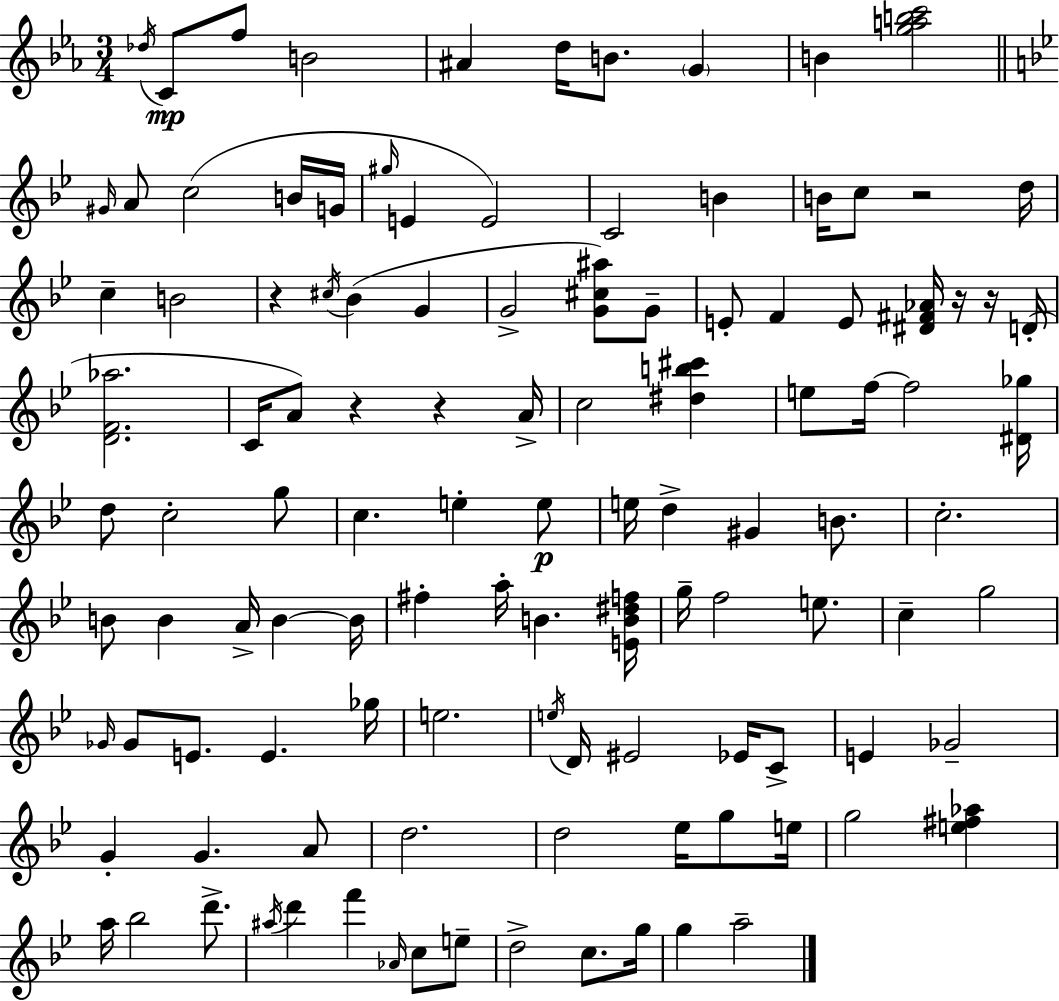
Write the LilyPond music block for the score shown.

{
  \clef treble
  \numericTimeSignature
  \time 3/4
  \key c \minor
  \acciaccatura { des''16 }\mp c'8 f''8 b'2 | ais'4 d''16 b'8. \parenthesize g'4 | b'4 <g'' a'' b'' c'''>2 | \bar "||" \break \key g \minor \grace { gis'16 } a'8 c''2( b'16 g'16 | \grace { gis''16 } e'4 e'2) | c'2 b'4 | b'16 c''8 r2 d''16 | \break c''4-- b'2 | r4 \acciaccatura { cis''16 }( bes'4 g'4 | g'2-> <g' cis'' ais''>8) g'8-- | e'8-. f'4 e'8 <dis' fis' aes'>16 r16 r16 d'16-.( | \break <d' f' aes''>2. | c'16 a'8) r4 r4 a'16-> | c''2 <dis'' b'' cis'''>4 | e''8 f''16~ f''2 <dis' ges''>16 | \break d''8 c''2-. g''8 | c''4. e''4-. e''8\p | e''16 d''4-> gis'4 b'8. | c''2.-. | \break b'8 b'4 a'16-> b'4~ b'16 | fis''4-. a''16-. b'4. <e' b' dis'' f''>16 | g''16-- f''2 e''8. | c''4-- g''2 | \break \grace { ges'16 } ges'8 e'8. e'4. ges''16 | e''2. | \acciaccatura { e''16 } d'16 eis'2 ees'16 c'8-> | e'4 ges'2-- | \break g'4-. g'4. a'8 | d''2. | d''2 ees''16 g''8 e''16 | g''2 <e'' fis'' aes''>4 | \break a''16 bes''2 d'''8.-> | \acciaccatura { ais''16 } d'''4 f'''4 \grace { aes'16 } c''8 e''8-- | d''2-> c''8. g''16 | g''4 a''2-- | \break \bar "|."
}